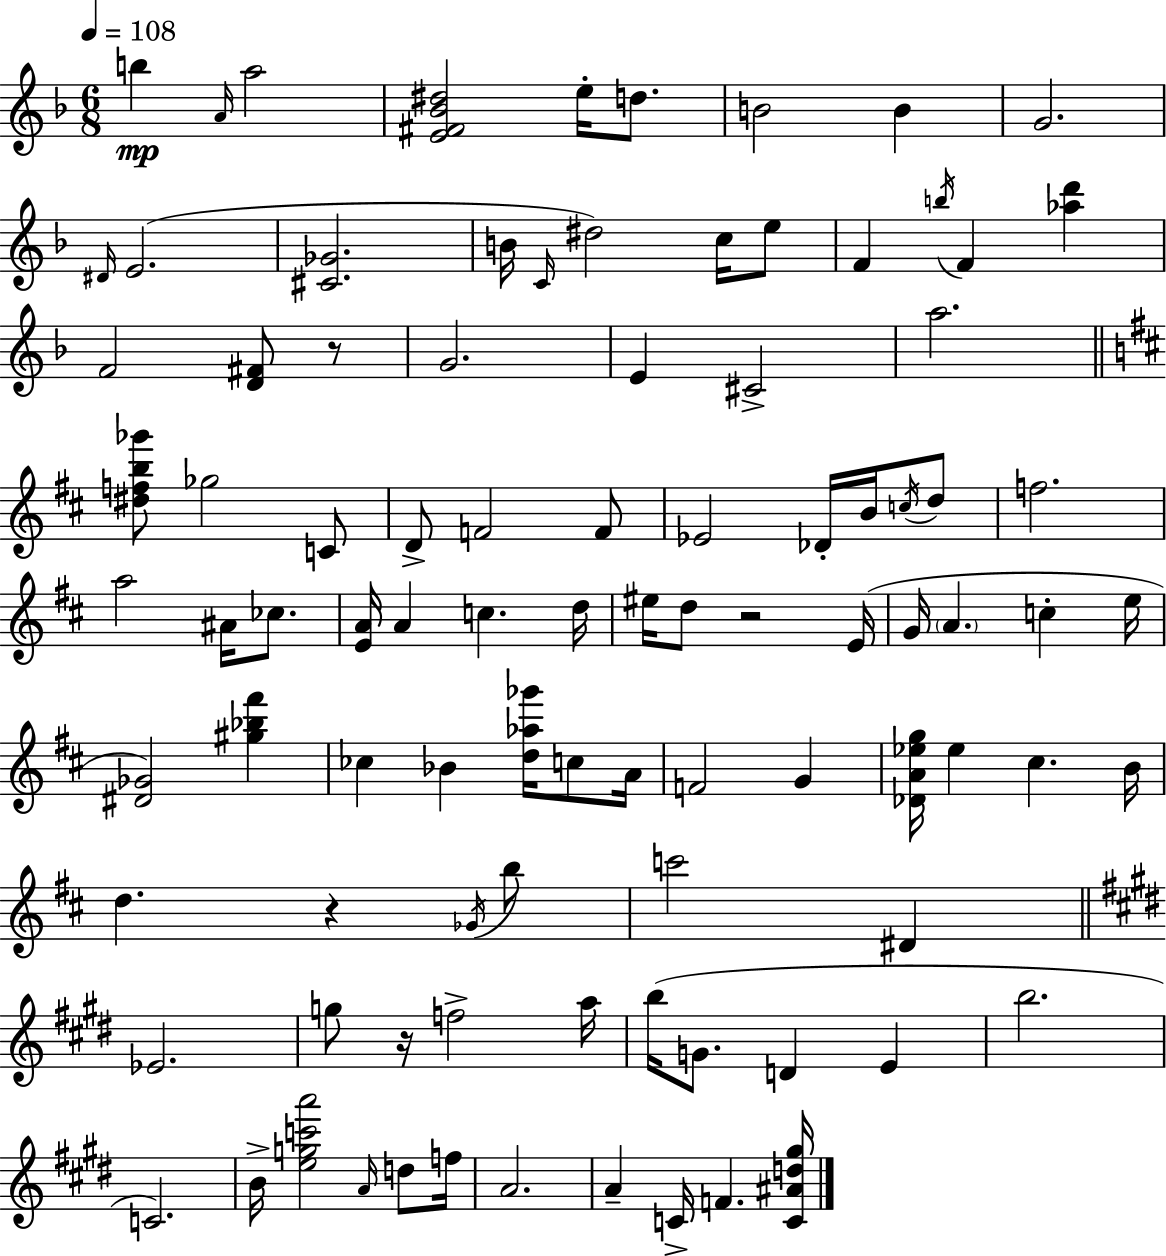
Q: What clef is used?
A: treble